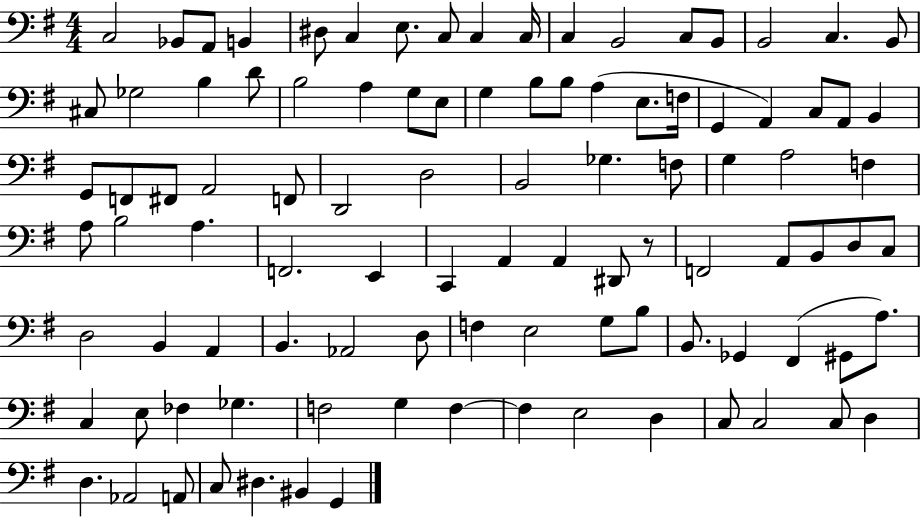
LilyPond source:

{
  \clef bass
  \numericTimeSignature
  \time 4/4
  \key g \major
  c2 bes,8 a,8 b,4 | dis8 c4 e8. c8 c4 c16 | c4 b,2 c8 b,8 | b,2 c4. b,8 | \break cis8 ges2 b4 d'8 | b2 a4 g8 e8 | g4 b8 b8 a4( e8. f16 | g,4 a,4) c8 a,8 b,4 | \break g,8 f,8 fis,8 a,2 f,8 | d,2 d2 | b,2 ges4. f8 | g4 a2 f4 | \break a8 b2 a4. | f,2. e,4 | c,4 a,4 a,4 dis,8 r8 | f,2 a,8 b,8 d8 c8 | \break d2 b,4 a,4 | b,4. aes,2 d8 | f4 e2 g8 b8 | b,8. ges,4 fis,4( gis,8 a8.) | \break c4 e8 fes4 ges4. | f2 g4 f4~ | f4 e2 d4 | c8 c2 c8 d4 | \break d4. aes,2 a,8 | c8 dis4. bis,4 g,4 | \bar "|."
}